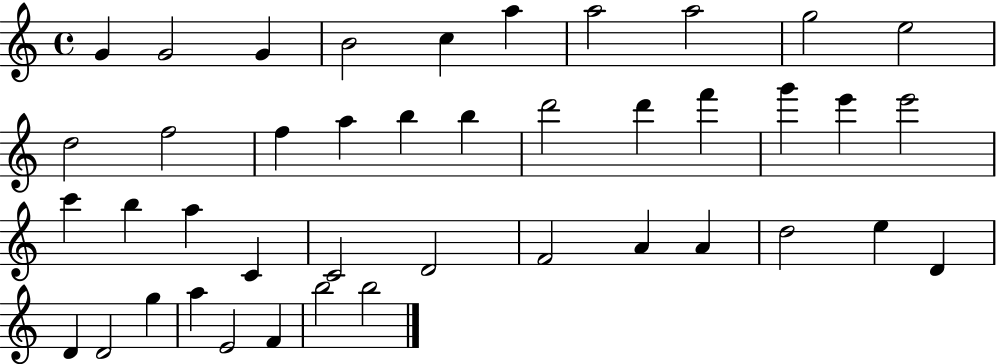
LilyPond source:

{
  \clef treble
  \time 4/4
  \defaultTimeSignature
  \key c \major
  g'4 g'2 g'4 | b'2 c''4 a''4 | a''2 a''2 | g''2 e''2 | \break d''2 f''2 | f''4 a''4 b''4 b''4 | d'''2 d'''4 f'''4 | g'''4 e'''4 e'''2 | \break c'''4 b''4 a''4 c'4 | c'2 d'2 | f'2 a'4 a'4 | d''2 e''4 d'4 | \break d'4 d'2 g''4 | a''4 e'2 f'4 | b''2 b''2 | \bar "|."
}